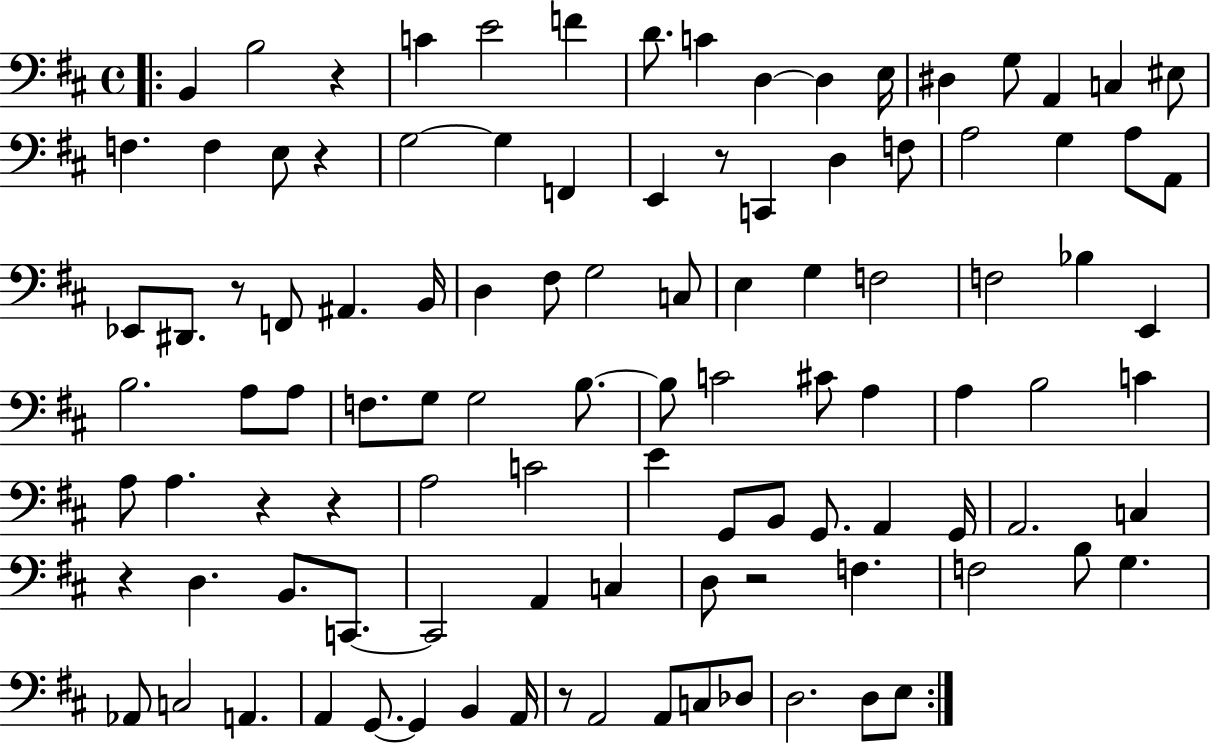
X:1
T:
M:C
L:1/8
K:D clef=bass
|: B,,2 B,4 z2 | =C2 E4 =F2 | D3/2 =C2 D,2- D,2 E,/2 | ^D,2 G, A,,2 =C,2 ^E, |
=F,3 =F,2 E, z2 | G,4- G,2 =F,,2 | E,,2 z =C,,2 D,2 =F, | A,4 G,2 A, A,, |
_E,, ^D,,3/2 z =F,, ^A,,3 B,,/2 | D,2 F, G,4 =C, | E,2 G,2 =F,4 | =F,4 _B,2 E,,2 |
B,6 A, A, | =F,3/2 G, G,4 B,3/2- | B, =C4 ^C A,2 | A,2 B,4 =C2 |
A, A,3 z2 z2 | A,4 =C4 | E2 G,, B,, G,,3/2 A,,2 G,,/2 | A,,6 =C,2 |
z2 D,3 B,,3/2 =C,,3/2- | =C,,4 A,,2 =C,2 | D, z4 =F,3 | =F,4 B, G,3 |
_A,, =C,4 =A,,3 | A,,2 G,,3/2- G,,2 B,,2 A,,/2 | z A,,4 A,, =C, _D, | D,6 D, E, :|